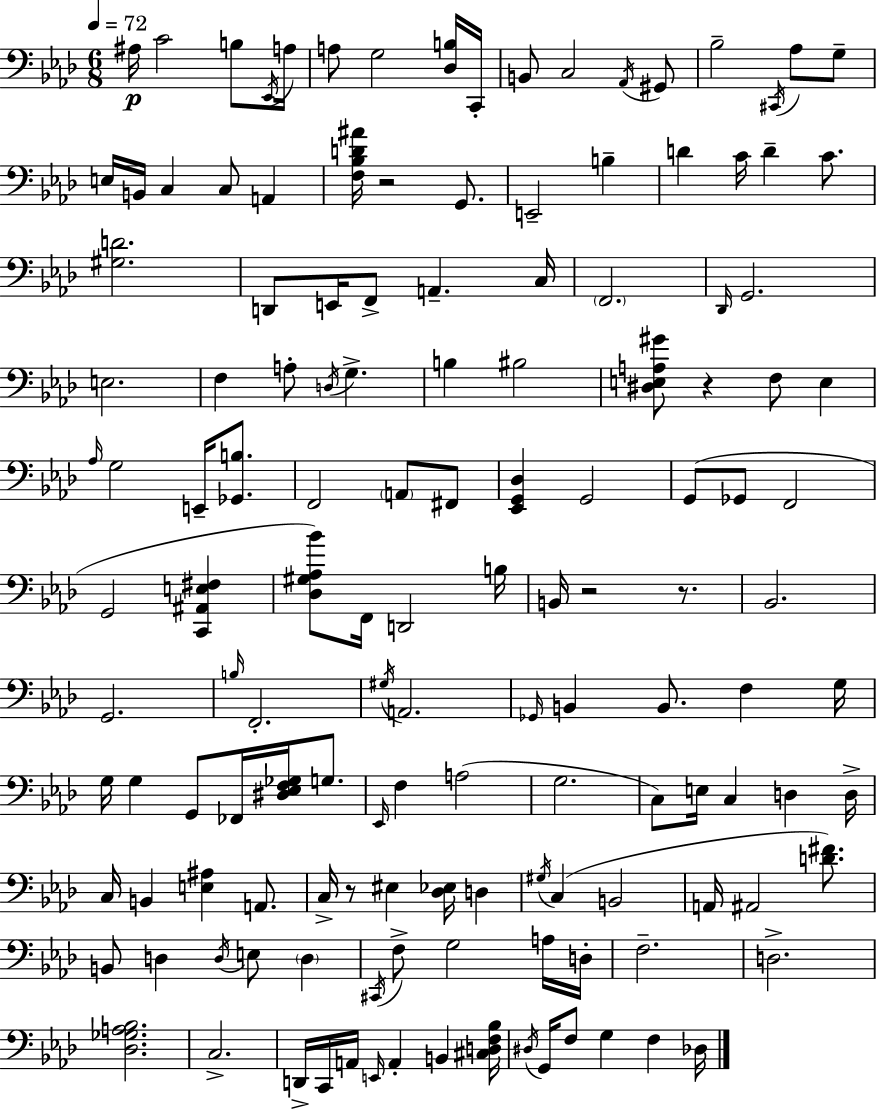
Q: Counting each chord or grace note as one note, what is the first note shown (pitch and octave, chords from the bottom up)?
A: A#3